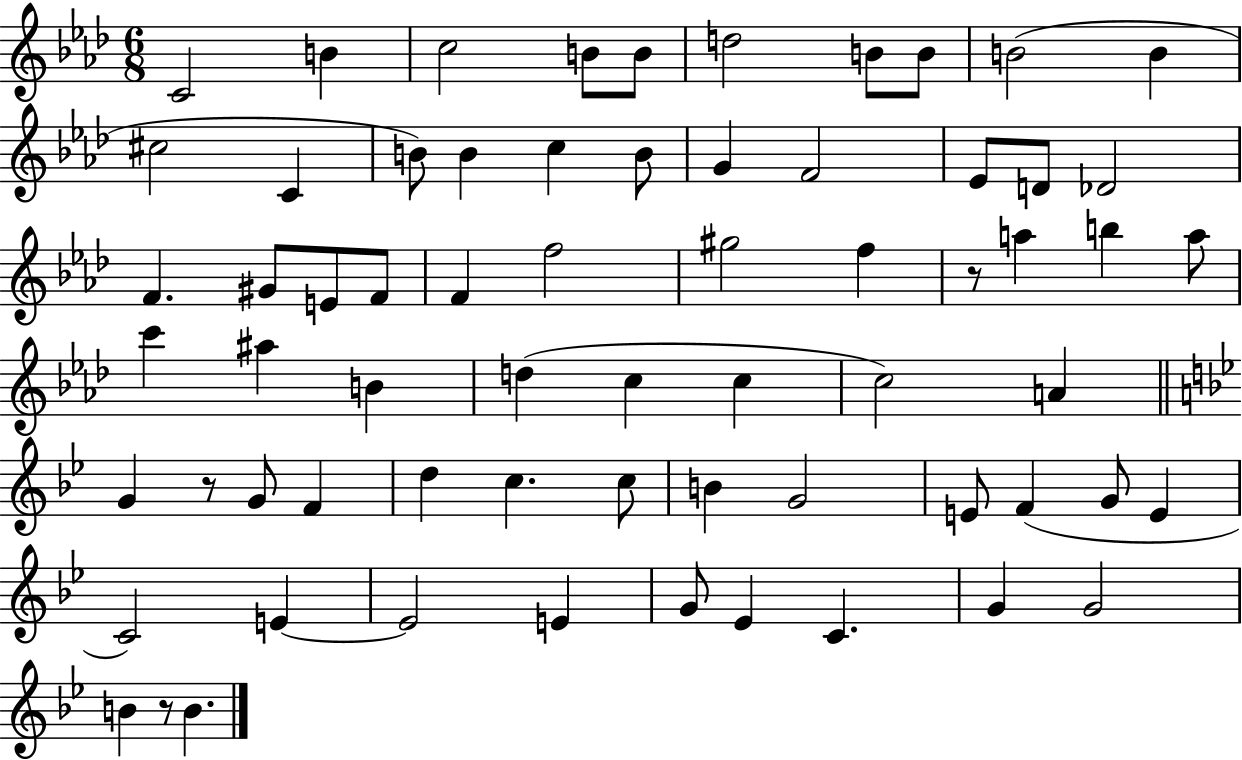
{
  \clef treble
  \numericTimeSignature
  \time 6/8
  \key aes \major
  c'2 b'4 | c''2 b'8 b'8 | d''2 b'8 b'8 | b'2( b'4 | \break cis''2 c'4 | b'8) b'4 c''4 b'8 | g'4 f'2 | ees'8 d'8 des'2 | \break f'4. gis'8 e'8 f'8 | f'4 f''2 | gis''2 f''4 | r8 a''4 b''4 a''8 | \break c'''4 ais''4 b'4 | d''4( c''4 c''4 | c''2) a'4 | \bar "||" \break \key bes \major g'4 r8 g'8 f'4 | d''4 c''4. c''8 | b'4 g'2 | e'8 f'4( g'8 e'4 | \break c'2) e'4~ | e'2 e'4 | g'8 ees'4 c'4. | g'4 g'2 | \break b'4 r8 b'4. | \bar "|."
}